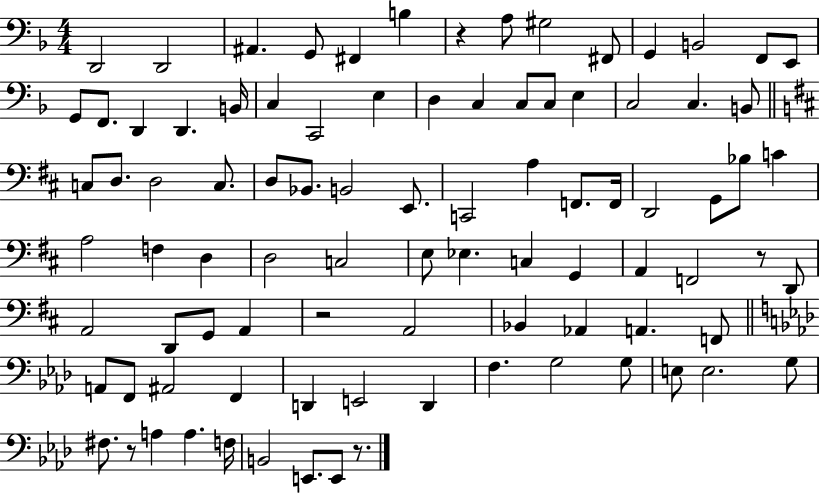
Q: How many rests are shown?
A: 5